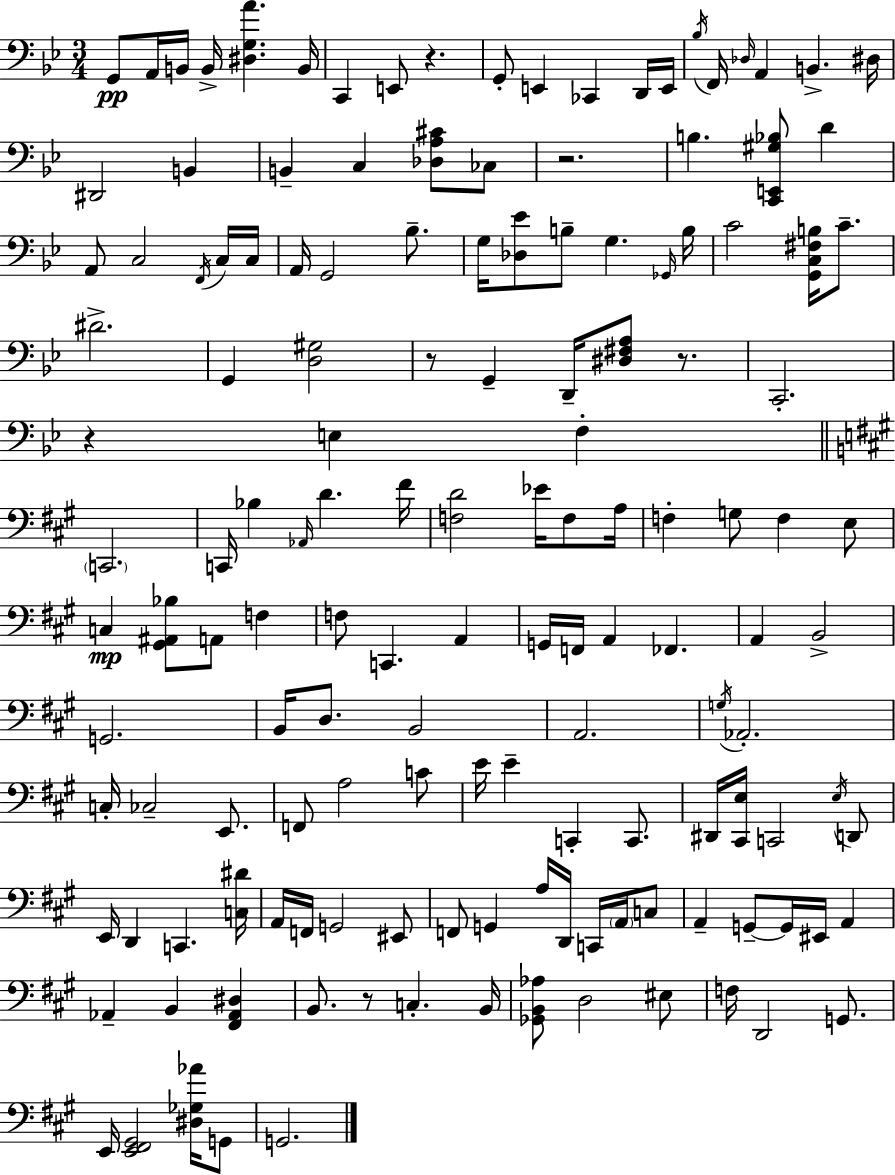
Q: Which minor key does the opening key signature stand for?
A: G minor